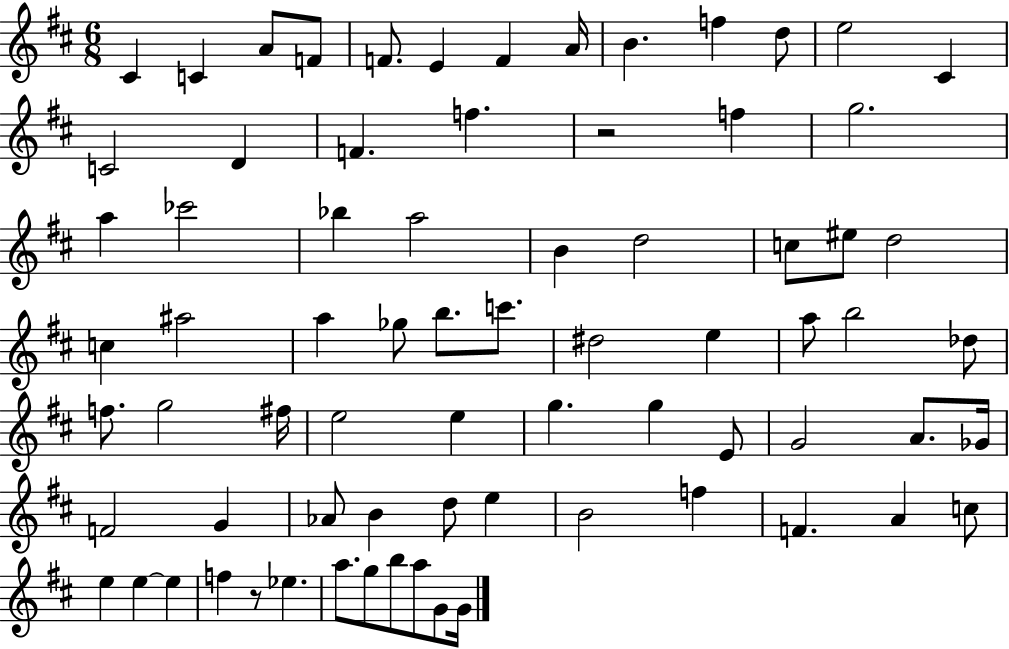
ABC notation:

X:1
T:
M:6/8
L:1/8
K:D
C2 =C2 A =F | =F3/2 E2 =F2 A/2 | B3 =f2 d | e4 C2 |
=C4 D2 | =F3 =f3 | z4 =f2 | g6 |
a2 _c'4 | _b2 a4 | B2 d4 | =c ^e d4 |
=c2 ^a4 | a2 _g b3/2 =c'3/2 | ^d4 e2 | a b4 _d |
=f3/2 g4 ^f/2 | e4 e2 | g3 g2 E | G4 A3/2 _G/2 |
=F4 G2 | _A B2 d e2 | B4 =f2 | =F3 A2 =c |
e2 e2- e2 | =f2 z _e3 | a3/2 g b a G G/2 |]